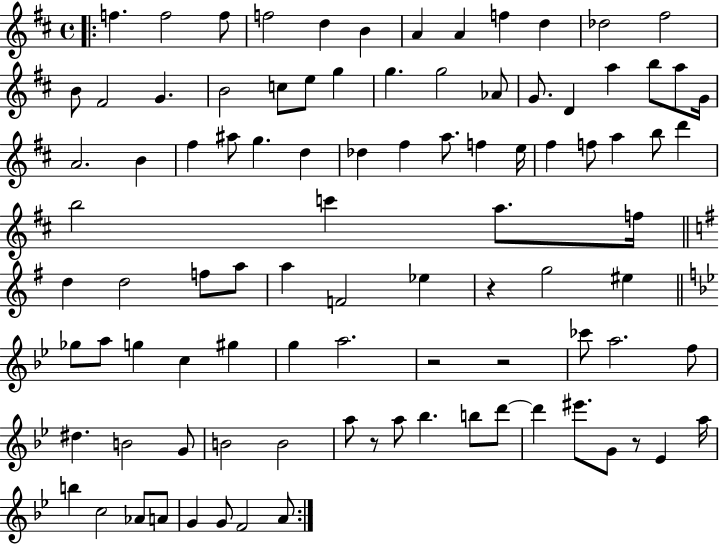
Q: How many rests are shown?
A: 5